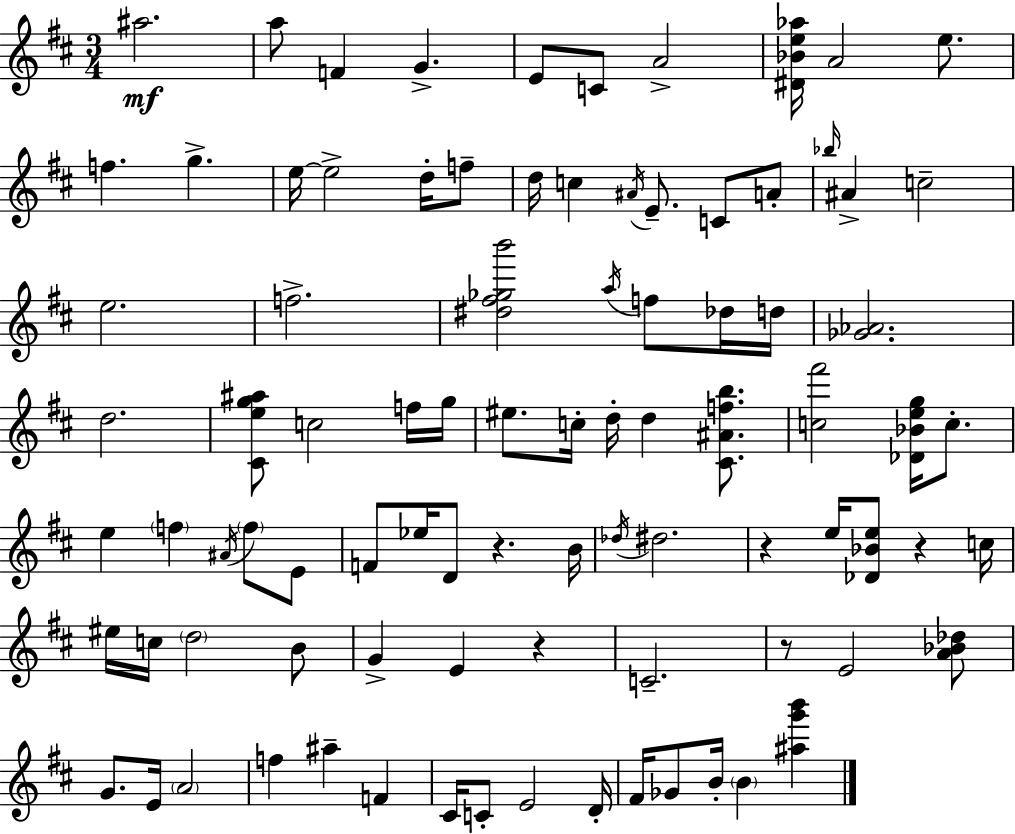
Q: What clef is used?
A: treble